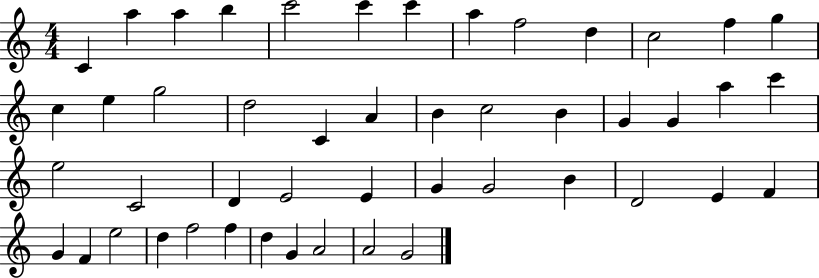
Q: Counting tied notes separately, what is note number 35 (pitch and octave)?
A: D4